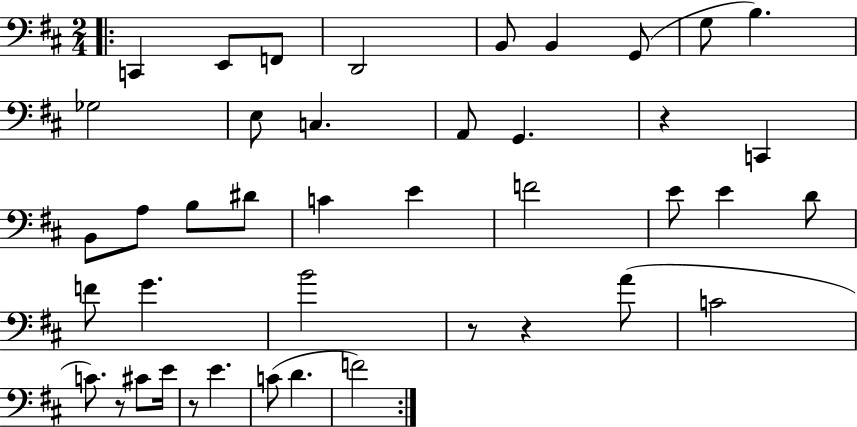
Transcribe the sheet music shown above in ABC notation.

X:1
T:
M:2/4
L:1/8
K:D clef=bass
|: =C,,2 E,, =F,, | D,,4 | B,, B,,2 (G,, | G, B,3) |
_G,4 | E, =C,3 | A,, G,,3 | z2 =C,,2 |
B,, A, B, ^D | =C2 E2 | =F4 | E E2 D |
=F G3 | B4 | z z2 (A | =C4 |
=C3/2) z ^C E/2 | z E3 | (=C D3 | =F4) :|